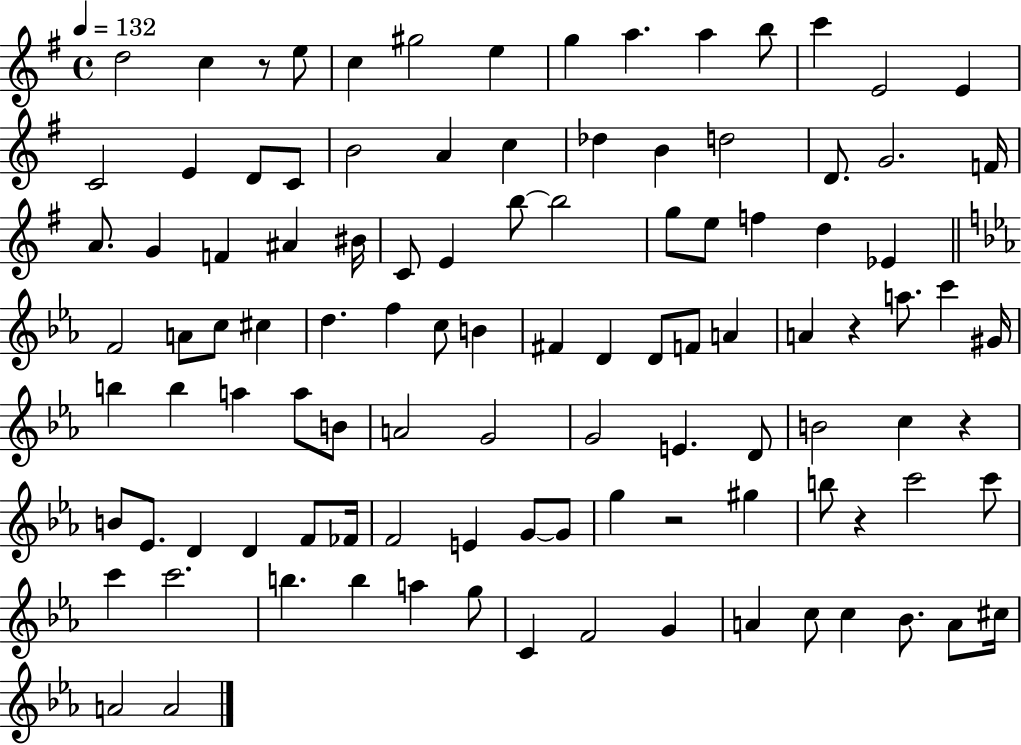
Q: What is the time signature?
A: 4/4